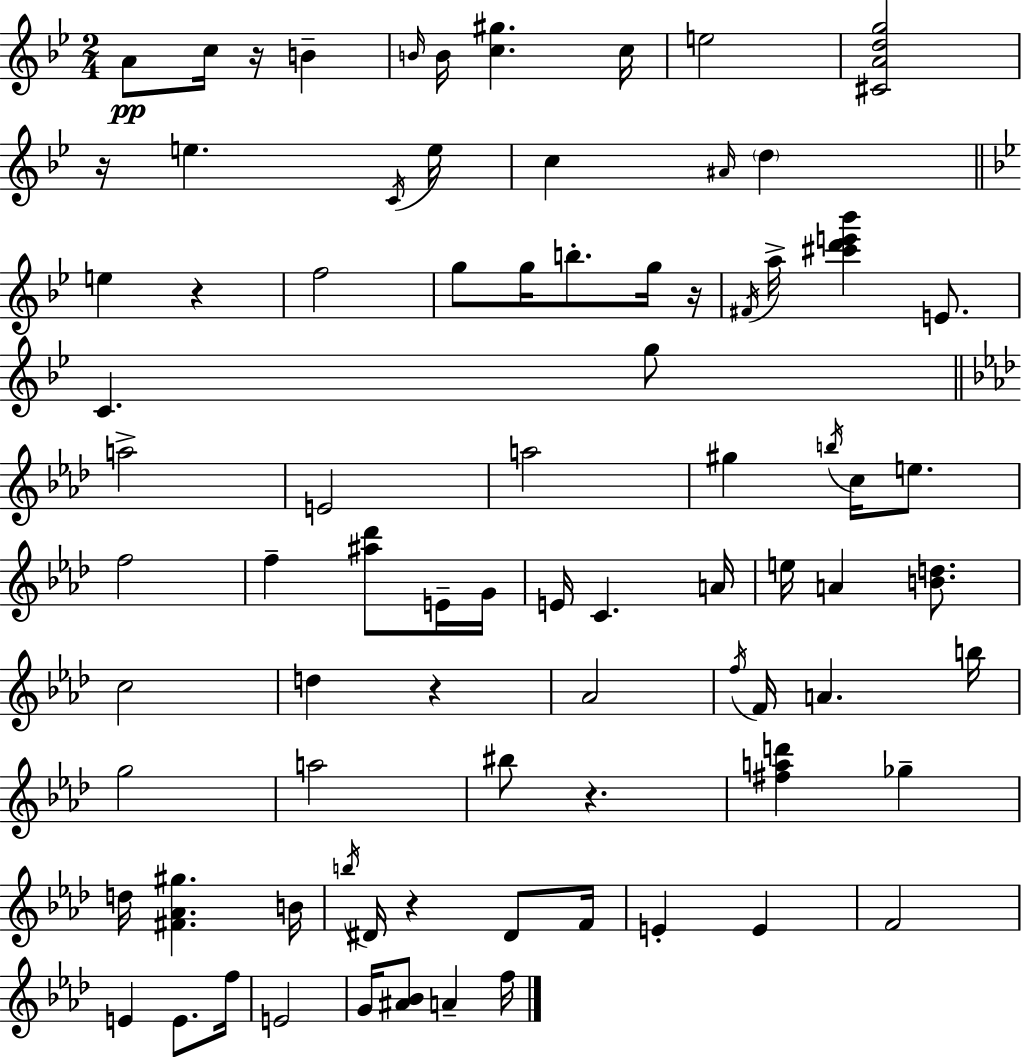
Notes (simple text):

A4/e C5/s R/s B4/q {B4/s} B4/s [C5,G#5]/q. C5/s E5/h [C#4,A4,D5,G5]/h R/s E5/q. {C4/s} E5/s C5/q {A#4/s} D5/q E5/q R/q F5/h G5/e G5/s B5/e. G5/s R/s {F#4/s} A5/s [C#6,D6,E6,Bb6]/q E4/e. C4/q. G5/e A5/h E4/h A5/h G#5/q {B5/s} C5/s E5/e. F5/h F5/q [A#5,Db6]/e E4/s G4/s E4/s C4/q. A4/s E5/s A4/q [B4,D5]/e. C5/h D5/q R/q Ab4/h {F5/s} F4/s A4/q. B5/s G5/h A5/h B#5/e R/q. [F#5,A5,D6]/q Gb5/q D5/s [F#4,Ab4,G#5]/q. B4/s {B5/s} D#4/s R/q D#4/e F4/s E4/q E4/q F4/h E4/q E4/e. F5/s E4/h G4/s [A#4,Bb4]/e A4/q F5/s